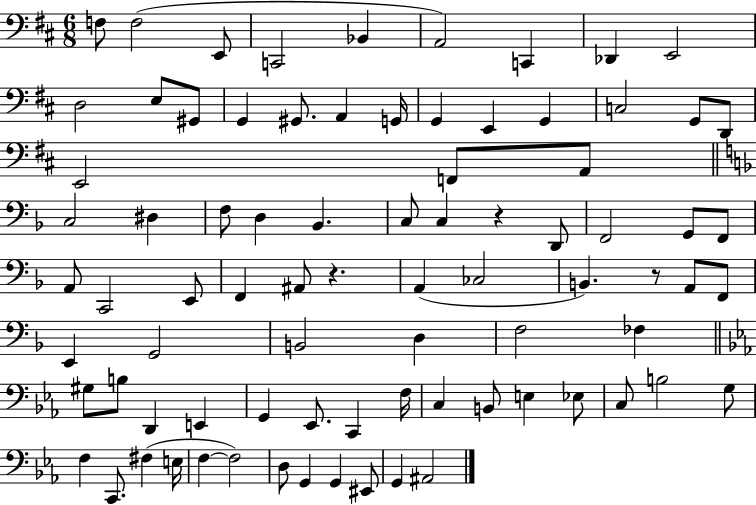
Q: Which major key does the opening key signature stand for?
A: D major